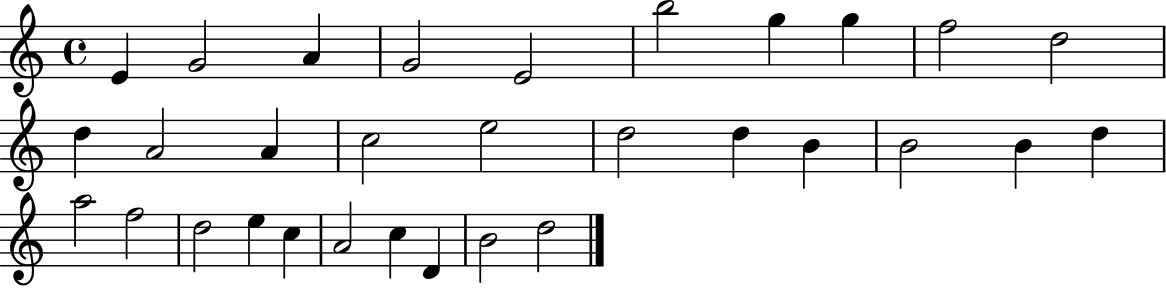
{
  \clef treble
  \time 4/4
  \defaultTimeSignature
  \key c \major
  e'4 g'2 a'4 | g'2 e'2 | b''2 g''4 g''4 | f''2 d''2 | \break d''4 a'2 a'4 | c''2 e''2 | d''2 d''4 b'4 | b'2 b'4 d''4 | \break a''2 f''2 | d''2 e''4 c''4 | a'2 c''4 d'4 | b'2 d''2 | \break \bar "|."
}